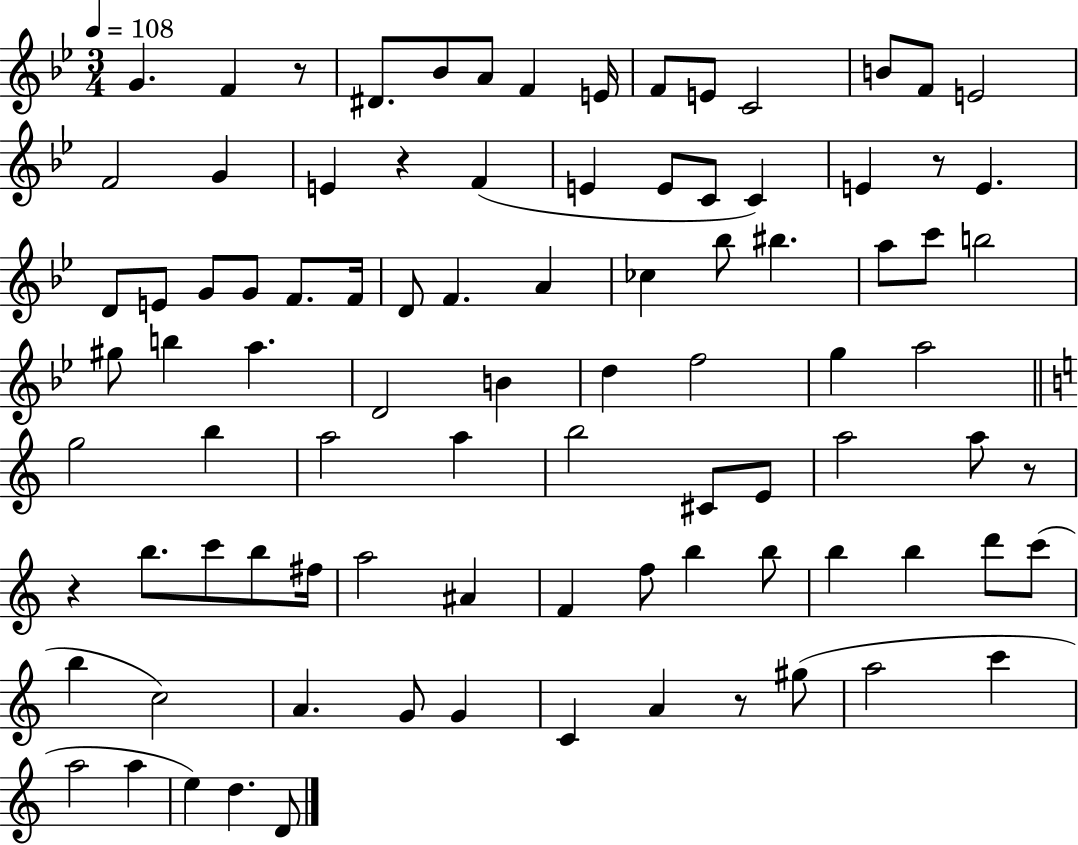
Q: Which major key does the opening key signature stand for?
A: Bb major